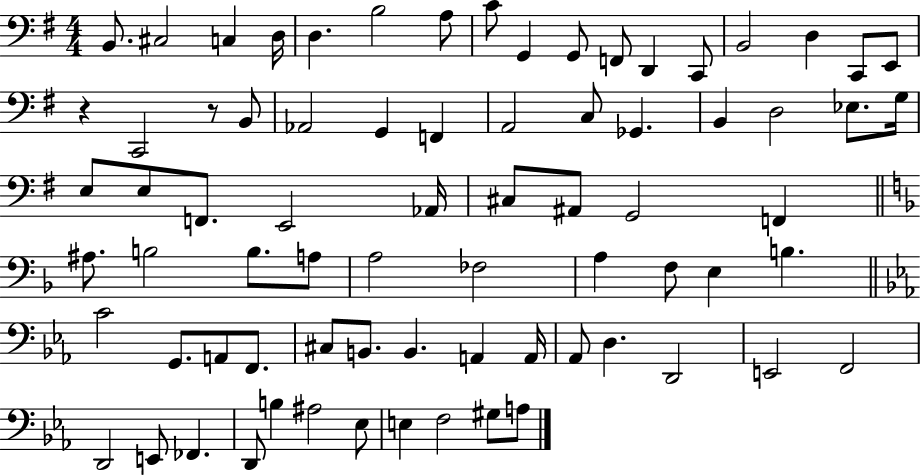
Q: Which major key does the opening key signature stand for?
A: G major